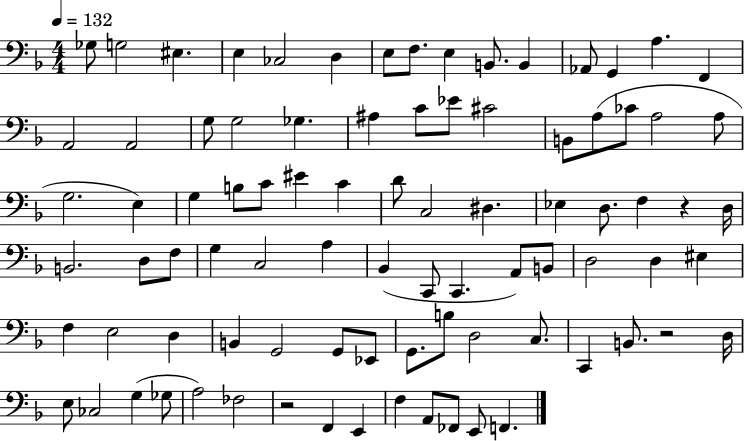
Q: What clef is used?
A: bass